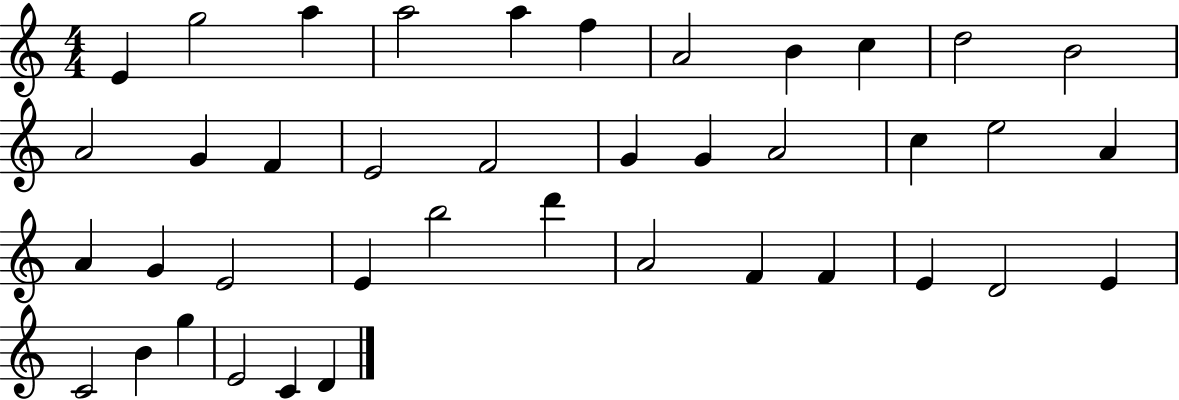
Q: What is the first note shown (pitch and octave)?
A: E4